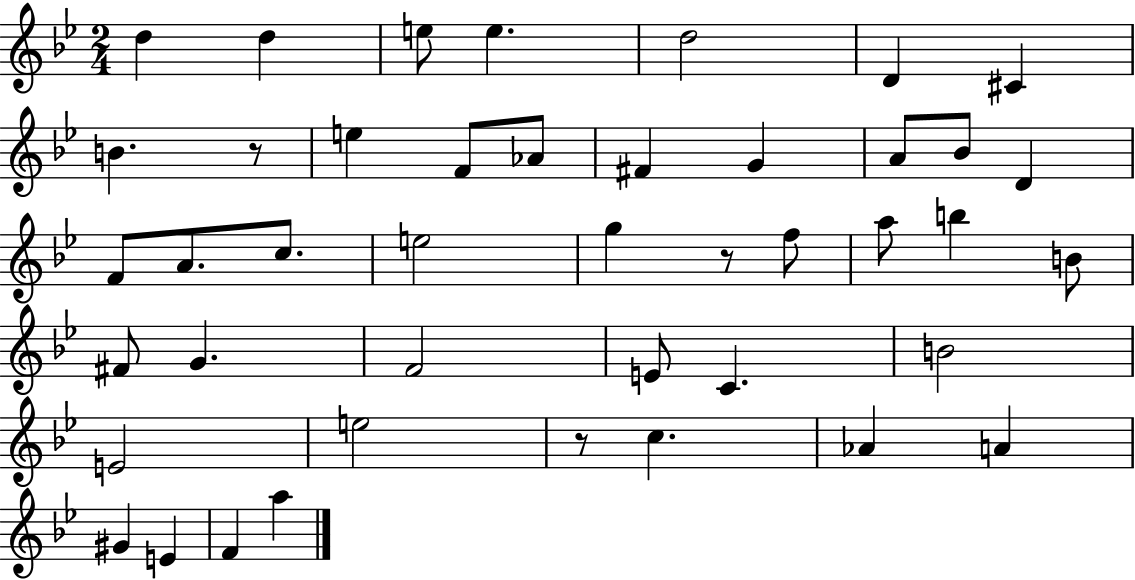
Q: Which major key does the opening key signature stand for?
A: Bb major